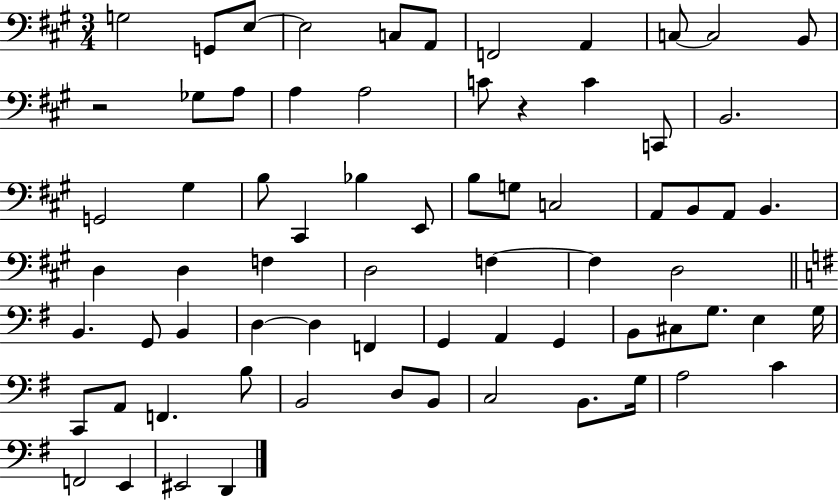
{
  \clef bass
  \numericTimeSignature
  \time 3/4
  \key a \major
  g2 g,8 e8~ | e2 c8 a,8 | f,2 a,4 | c8~ c2 b,8 | \break r2 ges8 a8 | a4 a2 | c'8 r4 c'4 c,8 | b,2. | \break g,2 gis4 | b8 cis,4 bes4 e,8 | b8 g8 c2 | a,8 b,8 a,8 b,4. | \break d4 d4 f4 | d2 f4~ | f4 d2 | \bar "||" \break \key g \major b,4. g,8 b,4 | d4~ d4 f,4 | g,4 a,4 g,4 | b,8 cis8 g8. e4 g16 | \break c,8 a,8 f,4. b8 | b,2 d8 b,8 | c2 b,8. g16 | a2 c'4 | \break f,2 e,4 | eis,2 d,4 | \bar "|."
}